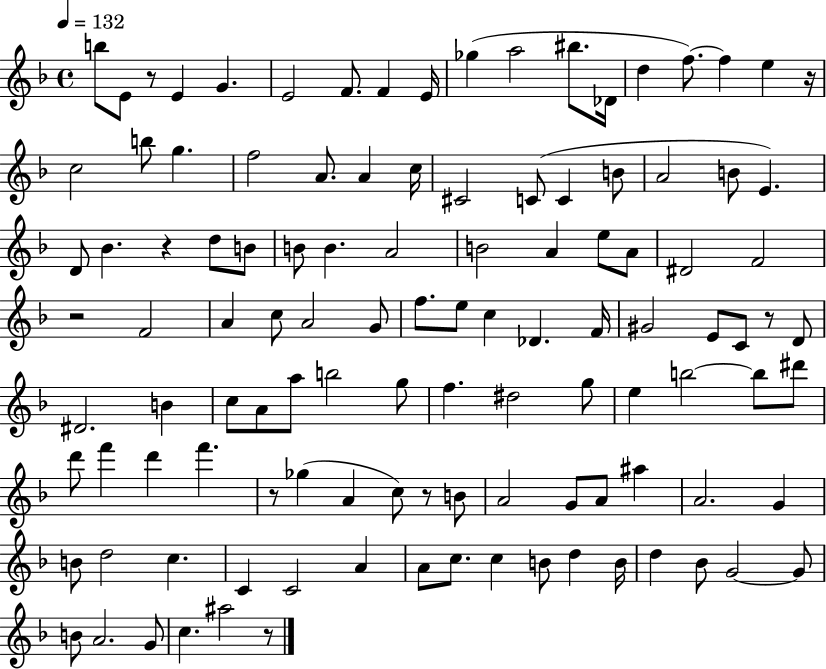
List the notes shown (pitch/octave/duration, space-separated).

B5/e E4/e R/e E4/q G4/q. E4/h F4/e. F4/q E4/s Gb5/q A5/h B#5/e. Db4/s D5/q F5/e. F5/q E5/q R/s C5/h B5/e G5/q. F5/h A4/e. A4/q C5/s C#4/h C4/e C4/q B4/e A4/h B4/e E4/q. D4/e Bb4/q. R/q D5/e B4/e B4/e B4/q. A4/h B4/h A4/q E5/e A4/e D#4/h F4/h R/h F4/h A4/q C5/e A4/h G4/e F5/e. E5/e C5/q Db4/q. F4/s G#4/h E4/e C4/e R/e D4/e D#4/h. B4/q C5/e A4/e A5/e B5/h G5/e F5/q. D#5/h G5/e E5/q B5/h B5/e D#6/e D6/e F6/q D6/q F6/q. R/e Gb5/q A4/q C5/e R/e B4/e A4/h G4/e A4/e A#5/q A4/h. G4/q B4/e D5/h C5/q. C4/q C4/h A4/q A4/e C5/e. C5/q B4/e D5/q B4/s D5/q Bb4/e G4/h G4/e B4/e A4/h. G4/e C5/q. A#5/h R/e